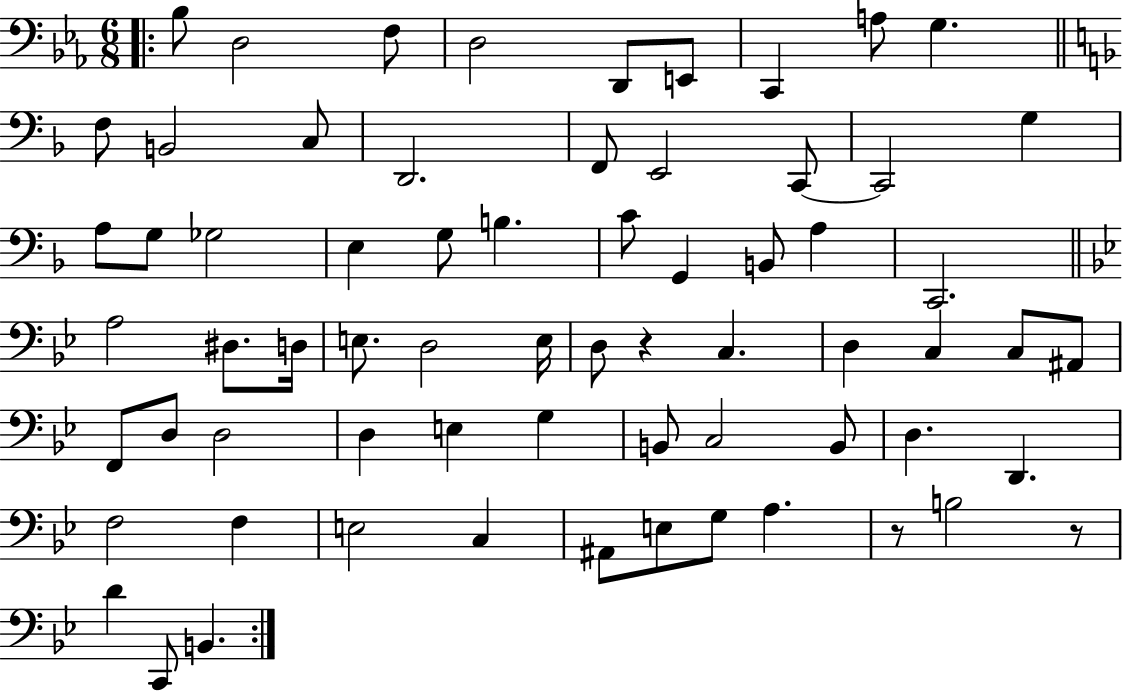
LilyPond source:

{
  \clef bass
  \numericTimeSignature
  \time 6/8
  \key ees \major
  \repeat volta 2 { \bar ".|:" bes8 d2 f8 | d2 d,8 e,8 | c,4 a8 g4. | \bar "||" \break \key f \major f8 b,2 c8 | d,2. | f,8 e,2 c,8~ | c,2 g4 | \break a8 g8 ges2 | e4 g8 b4. | c'8 g,4 b,8 a4 | c,2. | \break \bar "||" \break \key g \minor a2 dis8. d16 | e8. d2 e16 | d8 r4 c4. | d4 c4 c8 ais,8 | \break f,8 d8 d2 | d4 e4 g4 | b,8 c2 b,8 | d4. d,4. | \break f2 f4 | e2 c4 | ais,8 e8 g8 a4. | r8 b2 r8 | \break d'4 c,8 b,4. | }
}